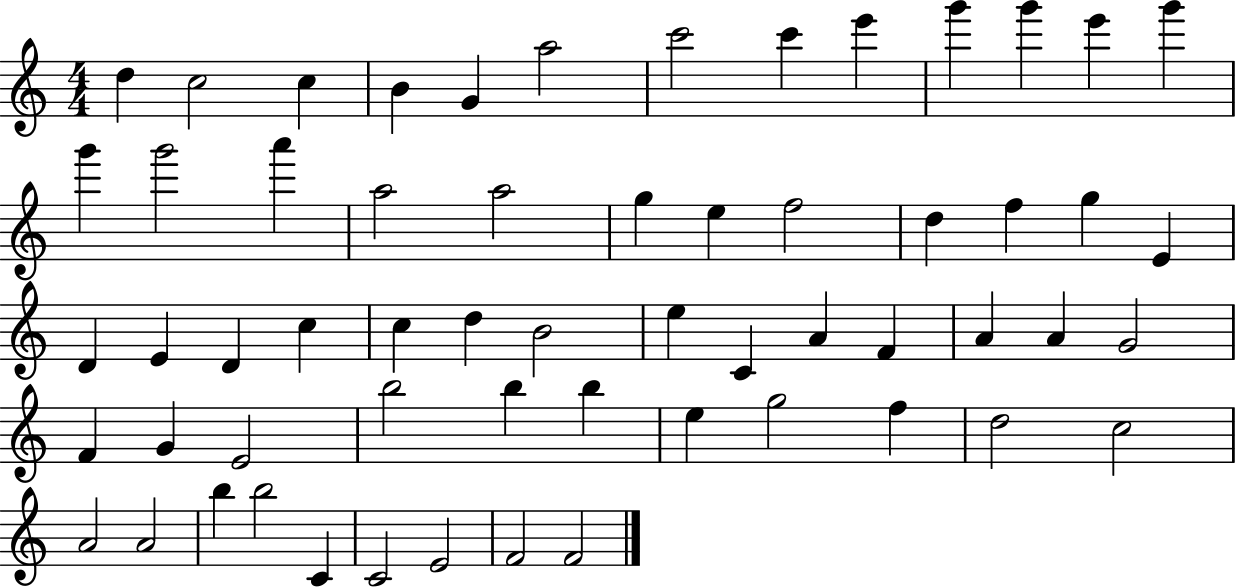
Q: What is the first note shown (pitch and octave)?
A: D5